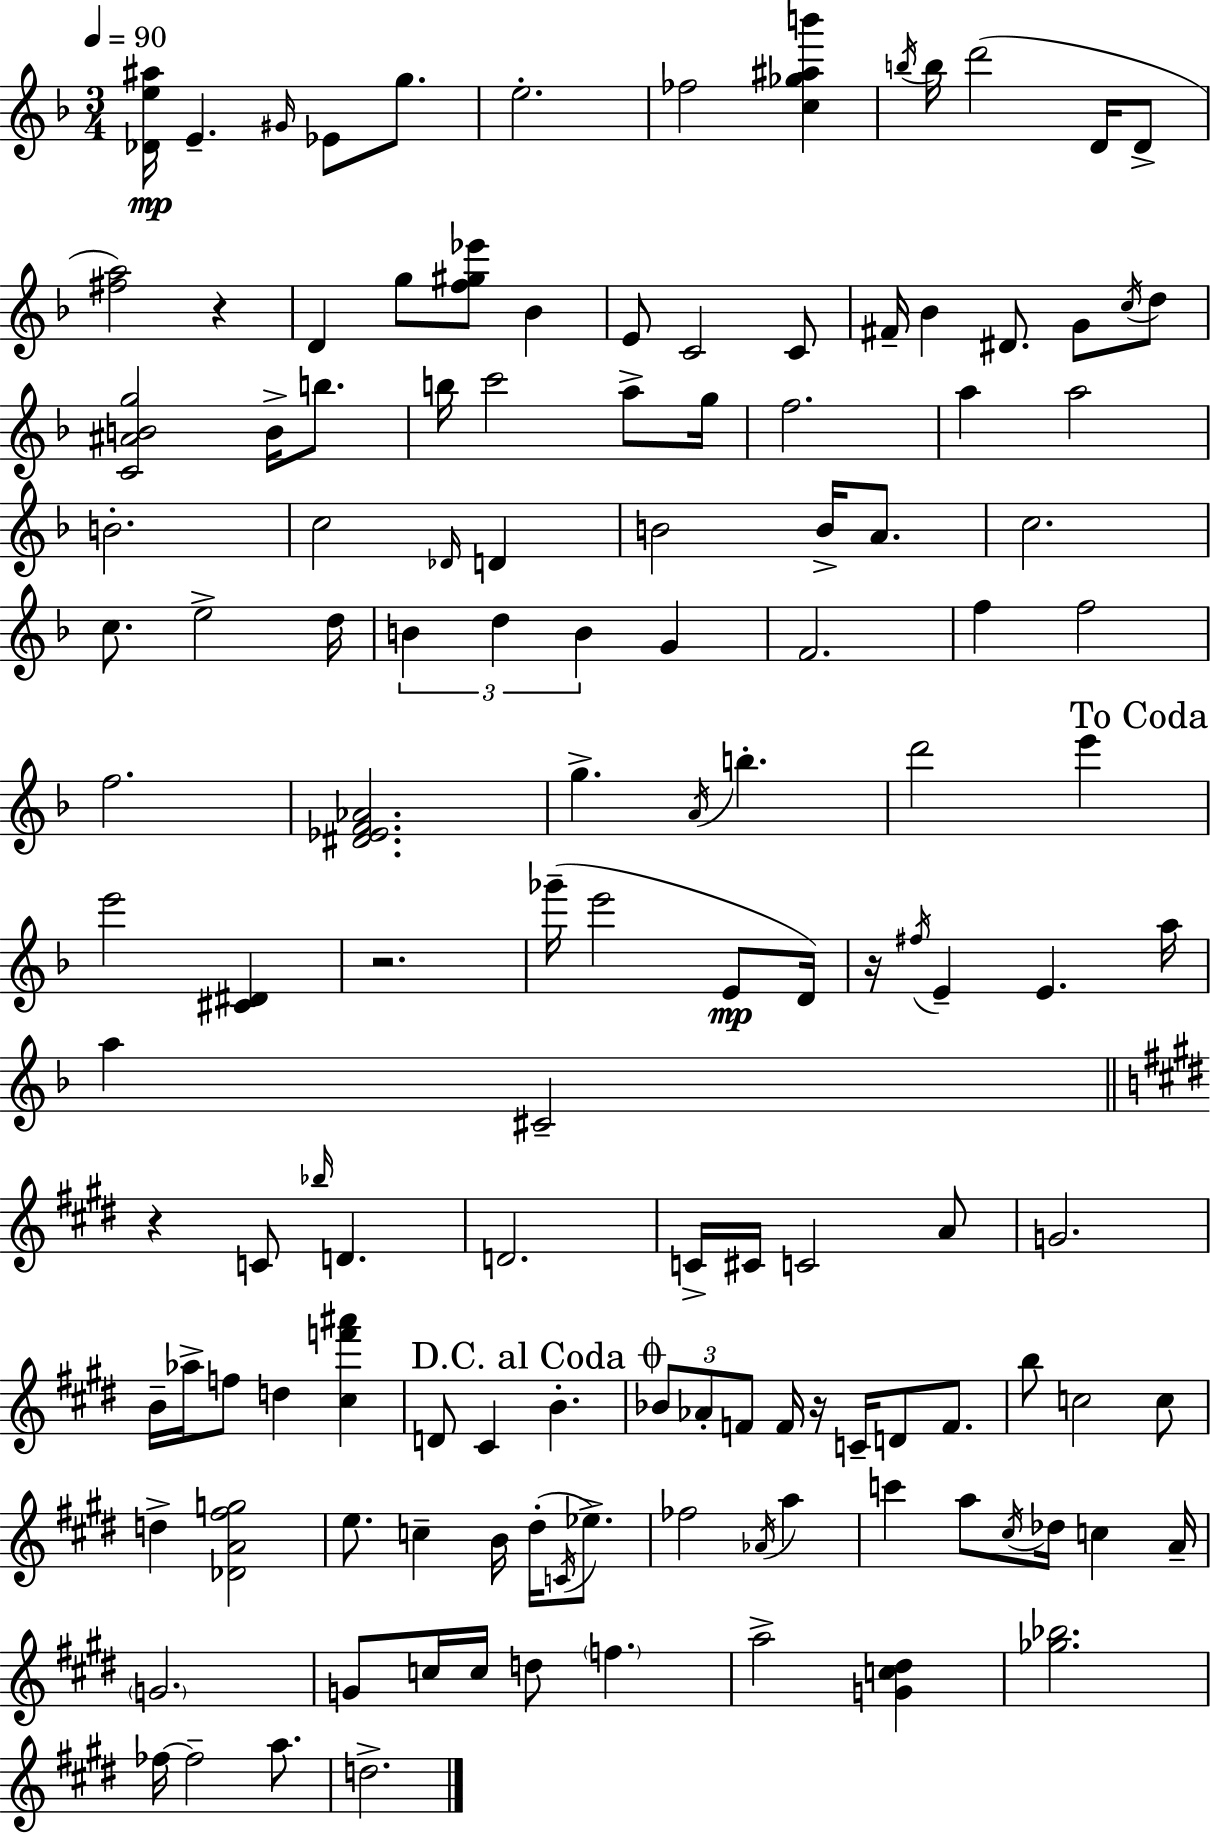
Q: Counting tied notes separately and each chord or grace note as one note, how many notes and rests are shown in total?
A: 136